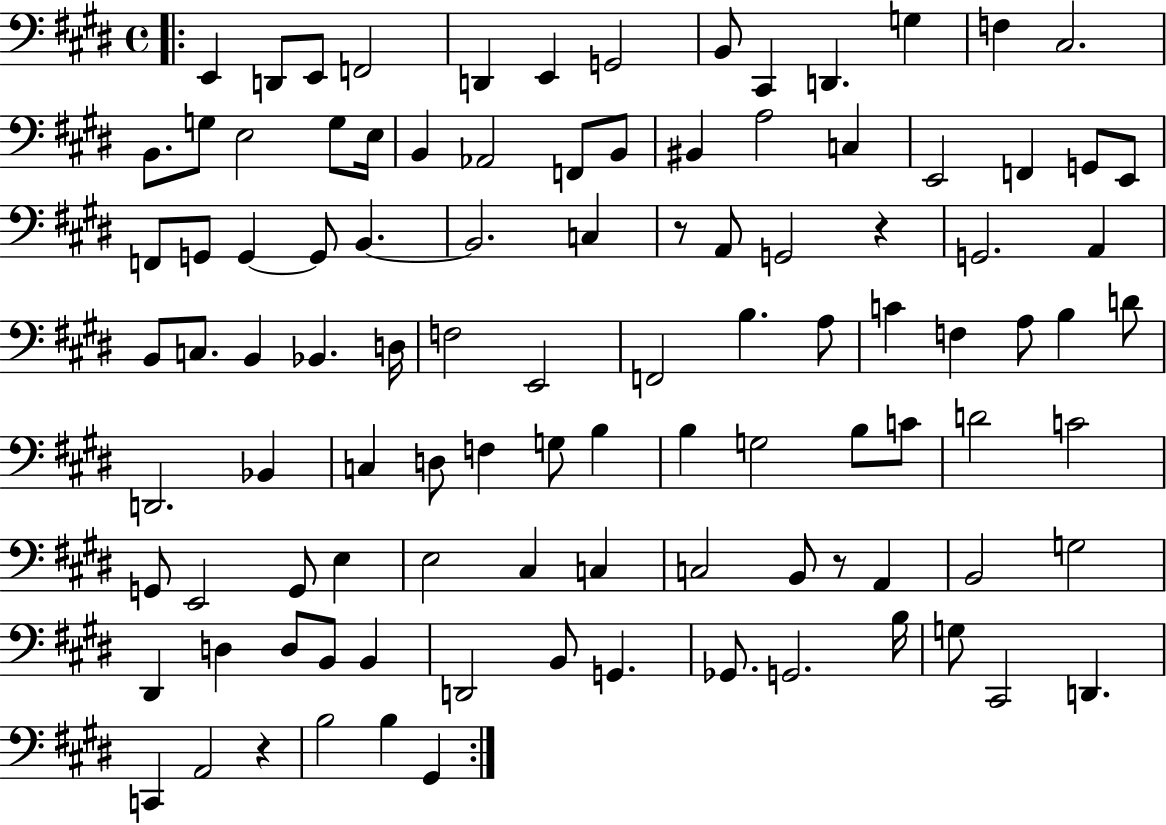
X:1
T:
M:C
L:1/8
K:E clef=bass
|: E,,2 =D,, E,, =F,,4 | =D,,2 E,,2 =G,,4 | B,, C,,2 =D,,3 =G,2 | =F,2 C,6 |
B,,3/2 =G, E,4 =G, E,/2 | B,,2 _A,,4 =F,, B,, | ^B,,2 A,4 =C,2 | E,,4 =F,,2 =G,, E,, |
=F,, =G,, =G,,2- =G,, B,,3- | B,,6 =C,2 | z A,, =G,,4 z2 | =G,,6 A,,2 |
B,, =C,3/2 B,,2 _B,,3 =D,/2 | =F,4 E,,4 | =F,,4 B,3 A, | =C2 =F,2 A, B,2 =D |
=D,,6 _B,,2 | =C,2 =D, =F,2 =G, B,2 | B,2 =G,4 B, =C | =D4 =C4 |
=G,, E,,4 =G,, E,2 | E,4 C,2 =C,2 | =C,4 B,, z A,,2 | B,,4 =G,4 |
D,,2 =D,2 =D, B,, B,,2 | =D,,4 B,, =G,,3 | _G,,3/2 =G,,6 B,/2 | =G, C,,4 =D,,3 |
=C,,2 A,,4 z2 | B,4 B,2 G,,2 :|